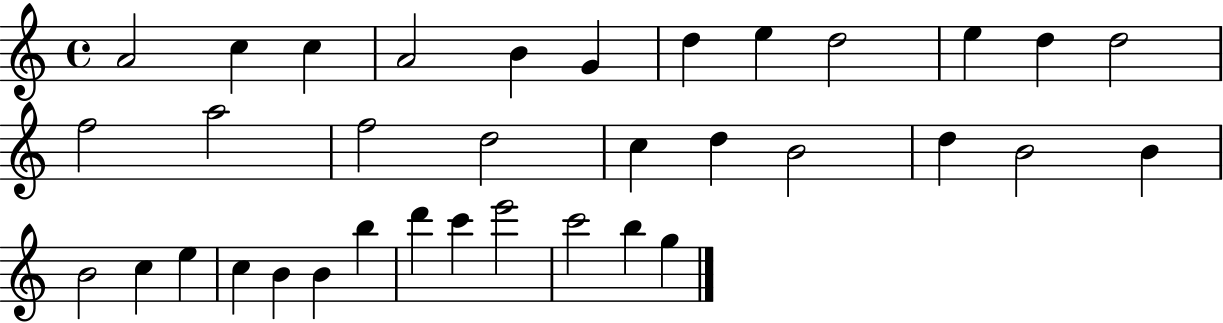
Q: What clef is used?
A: treble